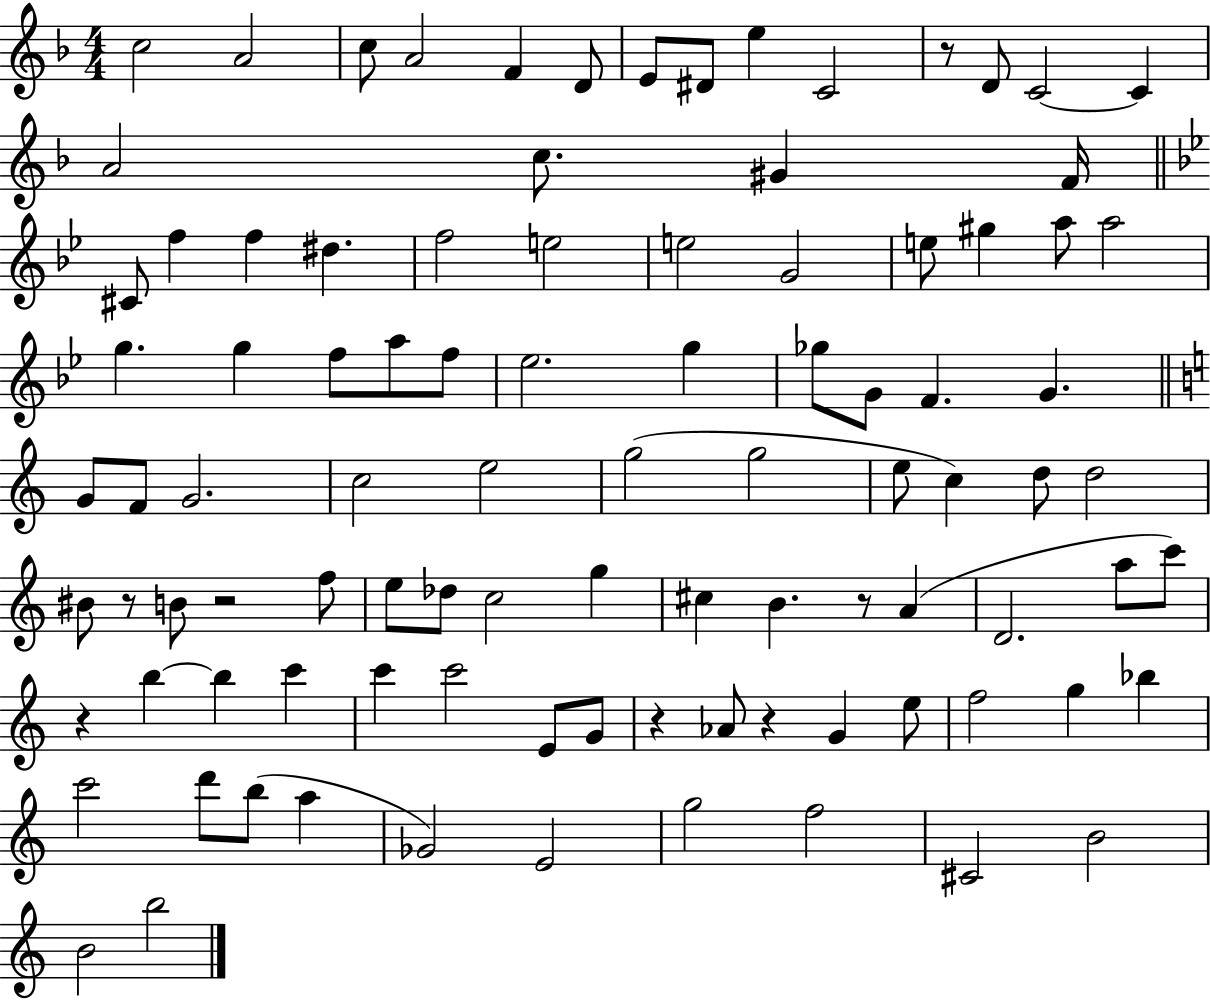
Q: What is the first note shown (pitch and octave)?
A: C5